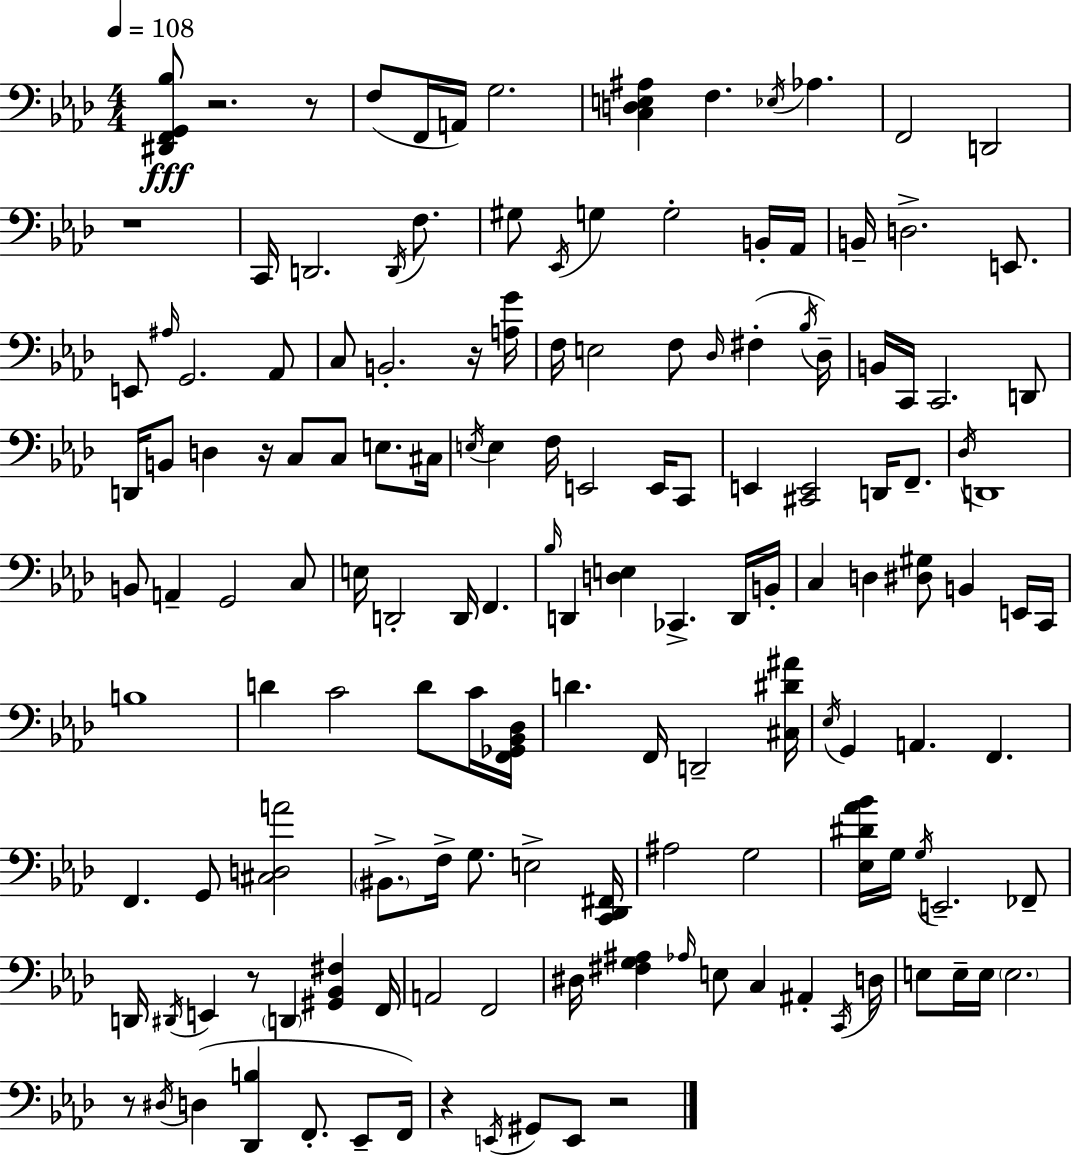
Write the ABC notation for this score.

X:1
T:
M:4/4
L:1/8
Q:1/4=108
K:Ab clef=bass
!fff![^D,,F,,G,,B,] z6 z | (F, F,,/2 =A,,/2) G,6 | [C,=D,=E,^A,]2 F,3 {/_E,/2} _A,3 | F,,4 =D,,4 |
z8 | C,,/2 =D,,6 {/=D,,/2} F,3/2 | ^G, {/E,,/2} =G,2 .=G,4 .=B,,/2 A,,/2 | !tenuto!=B,,/2 !accent!=D,6 =E,,3/2 |
=E,, {^A,/2} G,,6 _A,, | C, .=B,,6 z/2 [=A,G]/2 | F,/2 =E,4 F, {D,/2} (.^F,2 {/B,/2} !tenuto!D,/2) | =B,,/2 C,,/2 C,,6 =D,, |
=D,,/2 =B,, =D,2 z/2 C, C, =E,3/2 ^C,/2 | {/=E,/2} =E,2 F,/2 =E,,4 =E,,/2 C,, | =E,,2 [^C,,=E,,]4 =D,,/2 !tenuto!F,,3/2 | {/D,/2} =D,,8 |
=B,, !tenuto!=A,,2 G,,4 C, | =E,/2 .=D,,4 =D,,/2 F,,3 | {B,/2} =D,,2 [=D,=E,]2 !accent!_C,,3 =D,,/2 .=B,,/2 | C,2 =D,2 [^D,^G,] =B,,2 =E,,/2 C,,/2 |
=B,8 | =D2 C4 =D C/2 [F,,_G,,B,,_D,]/2 | =D3 F,,/2 !tenuto!=D,,4 [^C,^D^A]/2 | {/E,/2} G,,2 =A,,3 F,,3 |
F,,3 G,, [^C,=D,=A]4 | !accent!^B,,3/2 !accent!F,/2 G,3/2 !accent!=E,4 [C,,D,,^F,,]/2 | ^A,4 G,4 | [E,^DAB]/2 G,/2 {/G,/2} !tenuto!=E,,6 !tenuto!_F,, |
=D,,/2 {/^D,,/2} =E,,2 z =D,,2 [^G,,B,,^F,]2 =F,,/2 | =A,,4 F,,4 | ^D,/2 [^F,G,^A,]2 {_A,/2} =E, C,2 .^A,,2 {/C,,/2} =D,/2 | =E, !tenuto!=E,/2 =E,/2 =E,6 |
z {/^D,/2} (=D,2 [_D,,=B,]2 .F,,3/2 !tenuto!E,, F,,/2) | z2 {/=E,,/2} ^G,, =E,, z4 |]